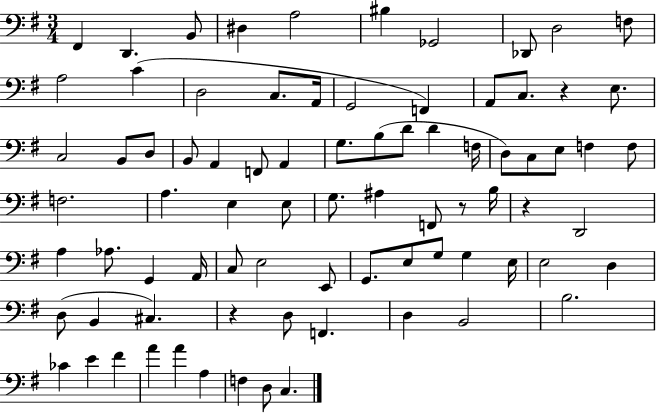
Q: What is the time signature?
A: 3/4